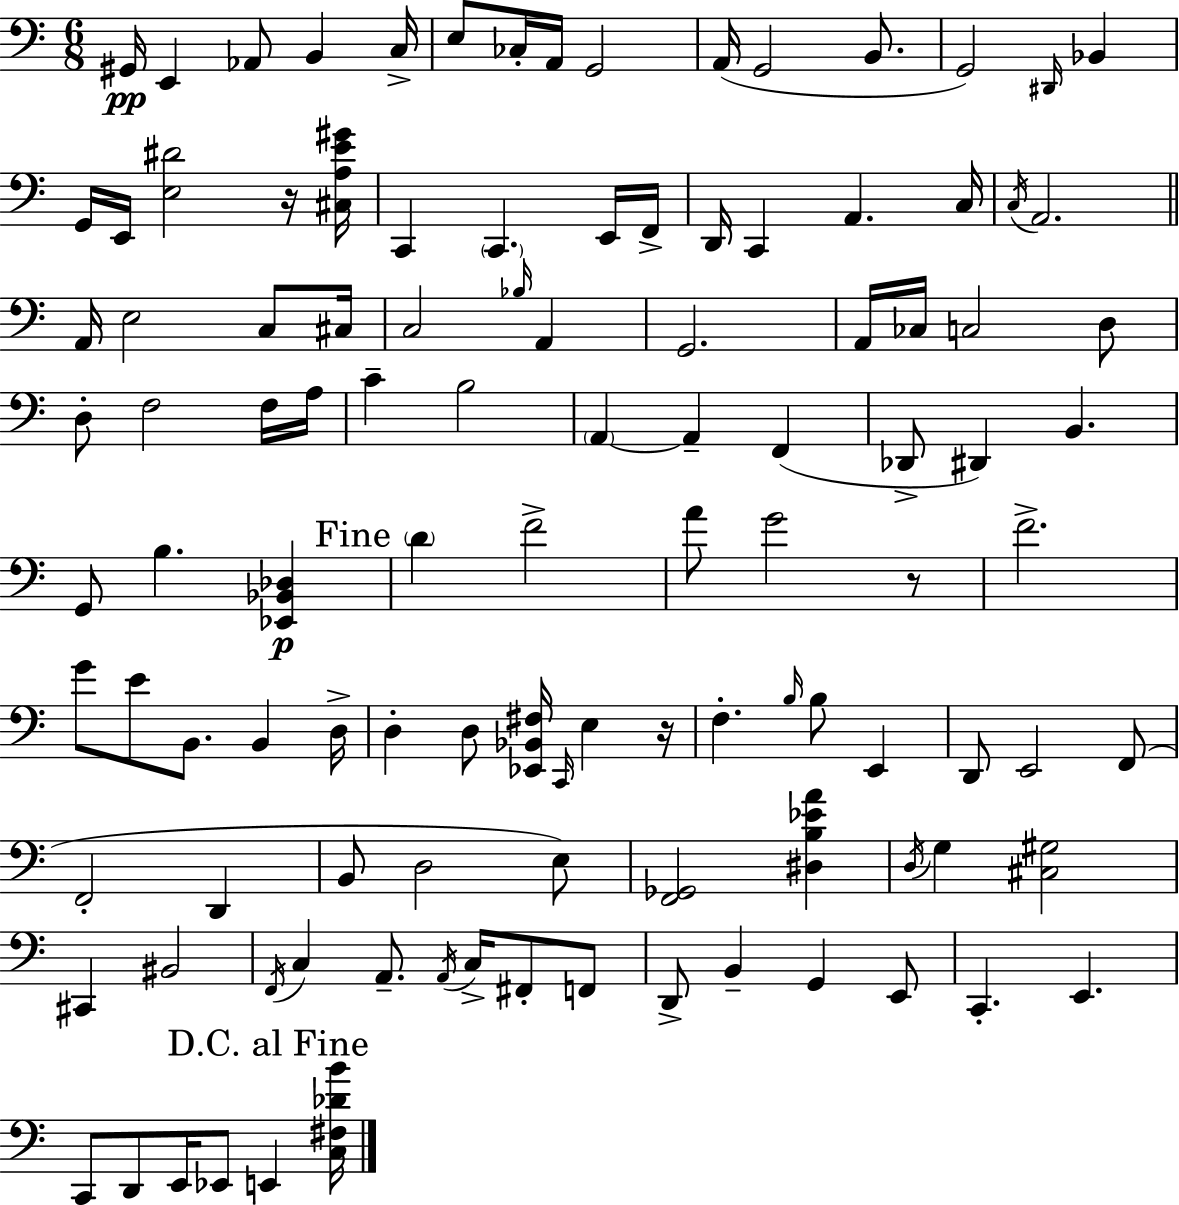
{
  \clef bass
  \numericTimeSignature
  \time 6/8
  \key c \major
  gis,16\pp e,4 aes,8 b,4 c16-> | e8 ces16-. a,16 g,2 | a,16( g,2 b,8. | g,2) \grace { dis,16 } bes,4 | \break g,16 e,16 <e dis'>2 r16 <cis a e' gis'>16 | c,4 \parenthesize c,4. e,16 f,16-> | d,16 c,4 a,4. c16 | \acciaccatura { c16 } a,2. | \break \bar "||" \break \key a \minor a,16 e2 c8 cis16 | c2 \grace { bes16 } a,4 | g,2. | a,16 ces16 c2 d8 | \break d8-. f2 f16 a16 | c'4-- b2 | \parenthesize a,4~ a,4-- f,4( | des,8-> dis,4) b,4. | \break g,8 b4. <ees, bes, des>4\p | \once \override Score.RehearsalMark.break-visibility = #begin-of-line-invisible \once \override Score.RehearsalMark.self-alignment-X = #RIGHT \mark "Fine" \parenthesize d'4 f'2-> | a'8 g'2 r8 | f'2.-> | \break g'8 e'8 b,8. b,4 d16-> | d4-. d8 <ees, bes, fis>16 \grace { c,16 } e4 r16 | f4.-. \grace { b16 } b8 e,4 | d,8 e,2 f,8( | \break f,2-. d,4 | b,8 d2 e8) | <f, ges,>2 <dis b ees' a'>4 | \acciaccatura { d16 } g4 <cis gis>2 | \break cis,4 bis,2 | \acciaccatura { f,16 } c4 a,8.-- \acciaccatura { a,16 } c16-> fis,8-. f,8 | d,8-> b,4-- g,4 e,8 | c,4.-. e,4. | \break c,8 d,8 e,16 ees,8 e,4 <c fis des' b'>16 | \once \override Score.RehearsalMark.break-visibility = #begin-of-line-invisible \once \override Score.RehearsalMark.self-alignment-X = #RIGHT \mark "D.C. al Fine" \bar "|."
}